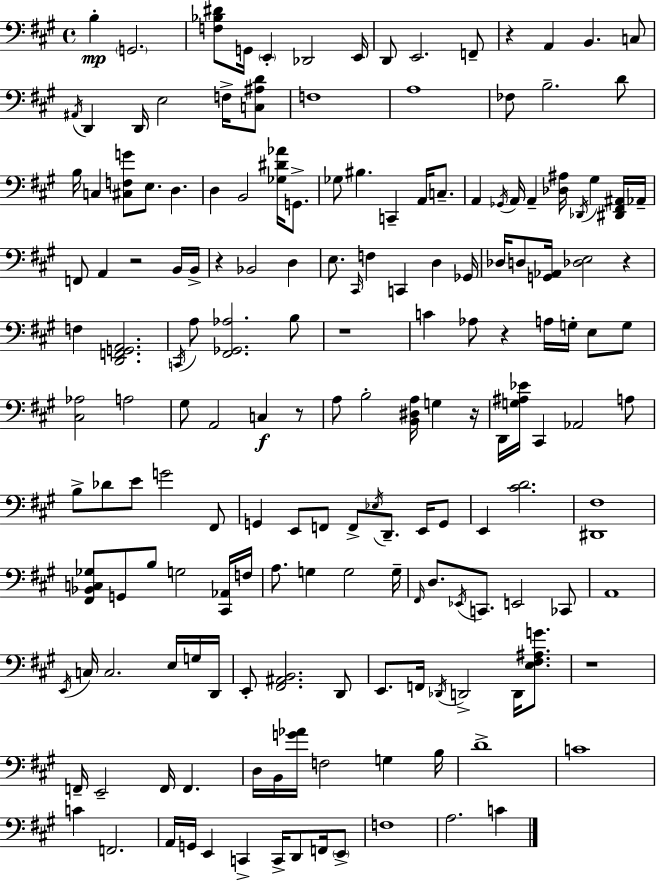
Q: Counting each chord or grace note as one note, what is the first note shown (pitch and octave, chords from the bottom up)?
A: B3